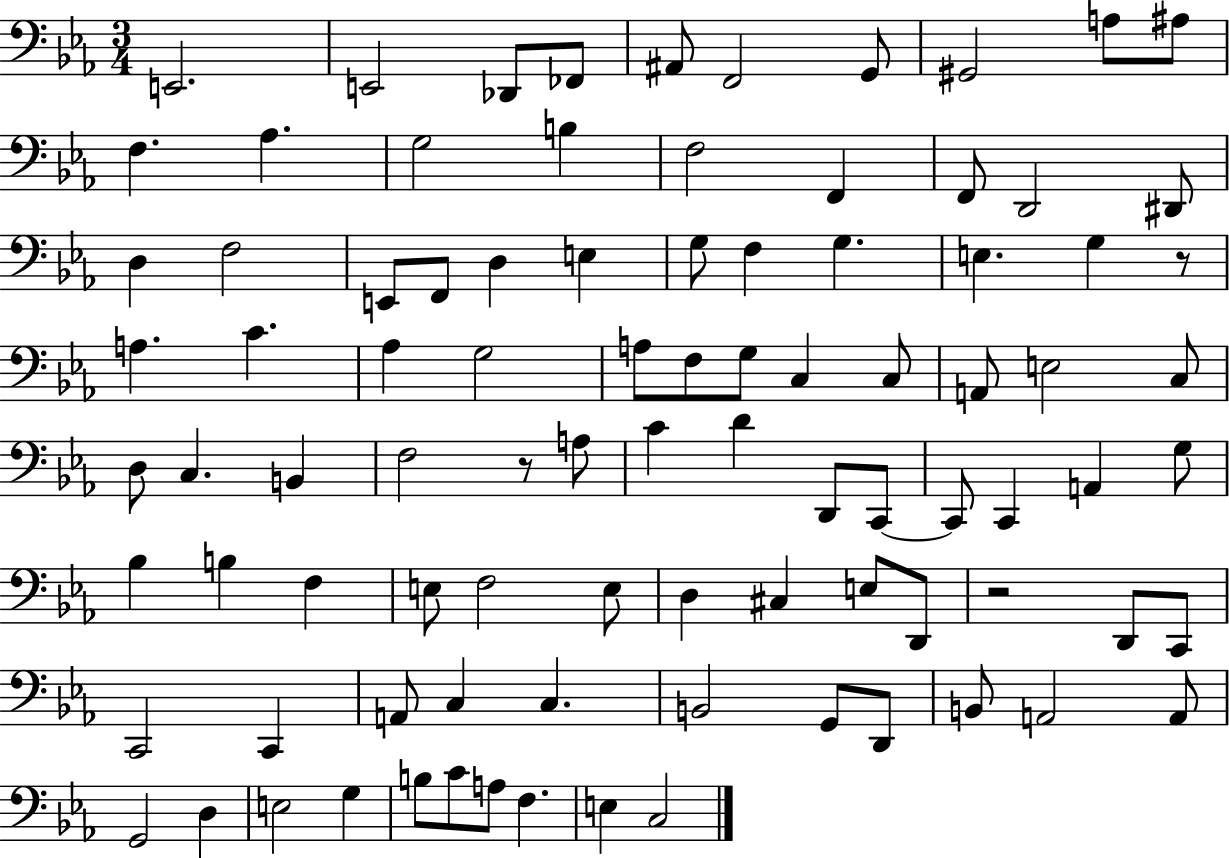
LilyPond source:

{
  \clef bass
  \numericTimeSignature
  \time 3/4
  \key ees \major
  e,2. | e,2 des,8 fes,8 | ais,8 f,2 g,8 | gis,2 a8 ais8 | \break f4. aes4. | g2 b4 | f2 f,4 | f,8 d,2 dis,8 | \break d4 f2 | e,8 f,8 d4 e4 | g8 f4 g4. | e4. g4 r8 | \break a4. c'4. | aes4 g2 | a8 f8 g8 c4 c8 | a,8 e2 c8 | \break d8 c4. b,4 | f2 r8 a8 | c'4 d'4 d,8 c,8~ | c,8 c,4 a,4 g8 | \break bes4 b4 f4 | e8 f2 e8 | d4 cis4 e8 d,8 | r2 d,8 c,8 | \break c,2 c,4 | a,8 c4 c4. | b,2 g,8 d,8 | b,8 a,2 a,8 | \break g,2 d4 | e2 g4 | b8 c'8 a8 f4. | e4 c2 | \break \bar "|."
}